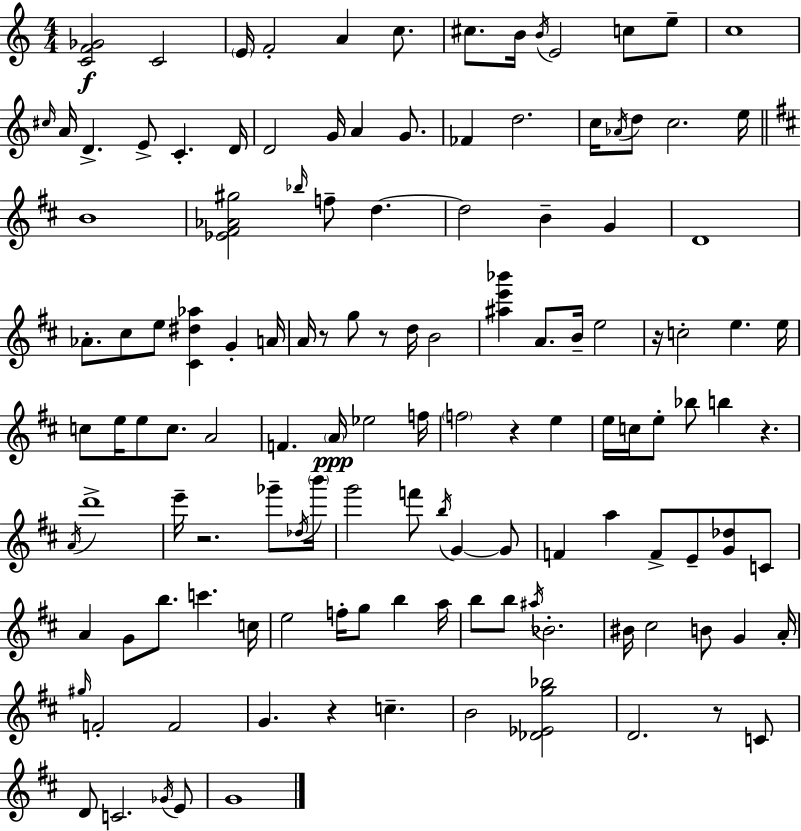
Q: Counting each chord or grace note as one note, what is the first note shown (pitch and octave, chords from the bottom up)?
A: [C4,F4,Gb4]